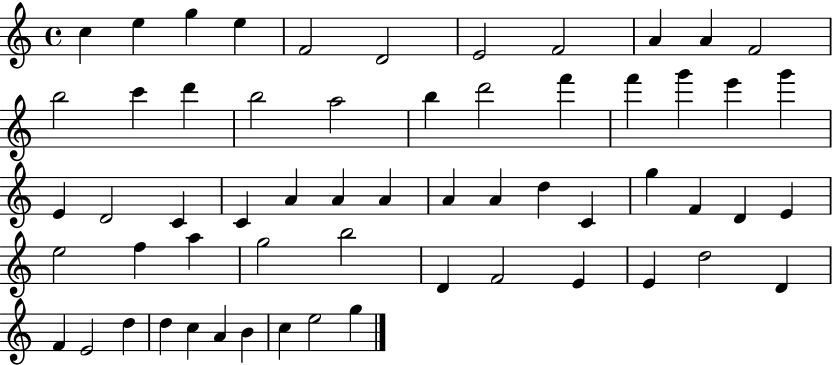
C5/q E5/q G5/q E5/q F4/h D4/h E4/h F4/h A4/q A4/q F4/h B5/h C6/q D6/q B5/h A5/h B5/q D6/h F6/q F6/q G6/q E6/q G6/q E4/q D4/h C4/q C4/q A4/q A4/q A4/q A4/q A4/q D5/q C4/q G5/q F4/q D4/q E4/q E5/h F5/q A5/q G5/h B5/h D4/q F4/h E4/q E4/q D5/h D4/q F4/q E4/h D5/q D5/q C5/q A4/q B4/q C5/q E5/h G5/q